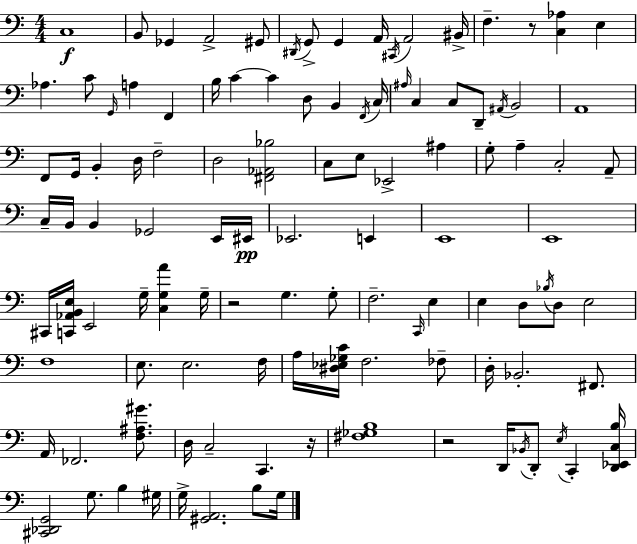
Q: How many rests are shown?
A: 4